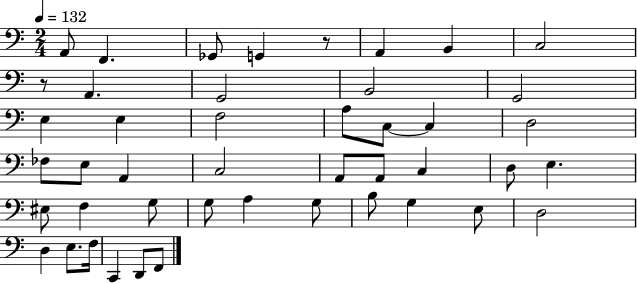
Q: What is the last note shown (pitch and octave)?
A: F2